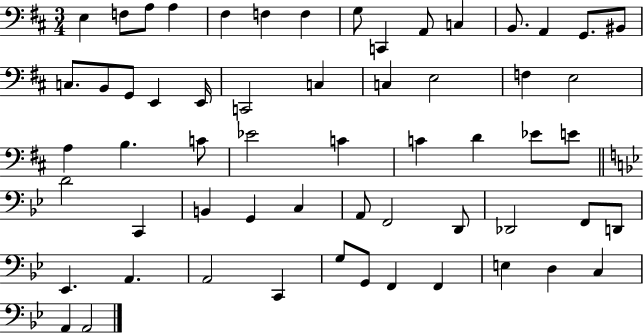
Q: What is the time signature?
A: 3/4